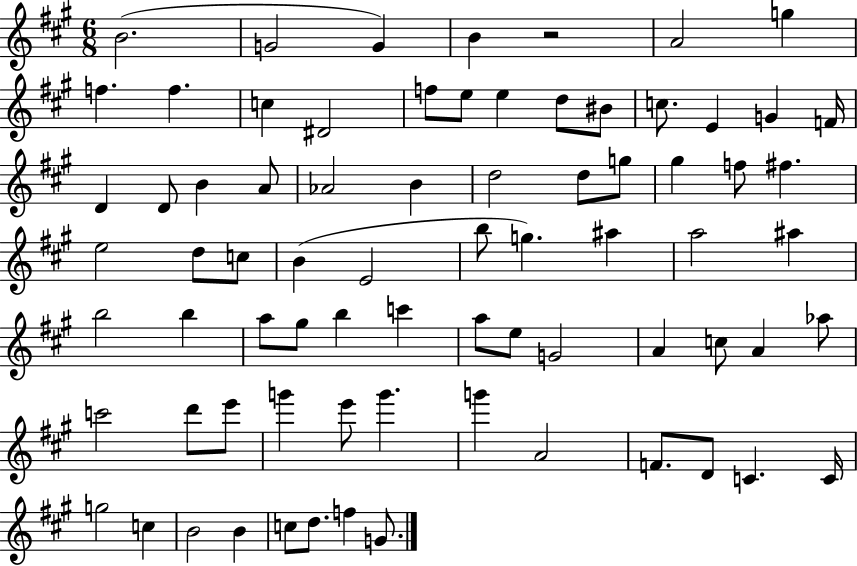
X:1
T:
M:6/8
L:1/8
K:A
(B6 | =G4 =G2) | B2 z4 | A4 =g2 |
=f3 =f3 | =c2 ^D4 | =f e e2 d ^B | =c3/2 E2 =G2 =F/2 |
D2 D B2 A | _A4 B2 | d4 d =g | g2 =f ^f3 |
e4 d =c | (B2 E4 | b =g3) ^a2 | a4 ^a2 |
b4 b2 | a g b2 =c'2 | a e =G4 | A2 =c A2 _a |
=c'4 d' e' | =g'2 e' =g'3 | =g'2 A4 | =F3/2 D =C3 =C/2 |
=g4 =c2 | B4 B2 | =c d3/2 =f2 =G3/2 |]